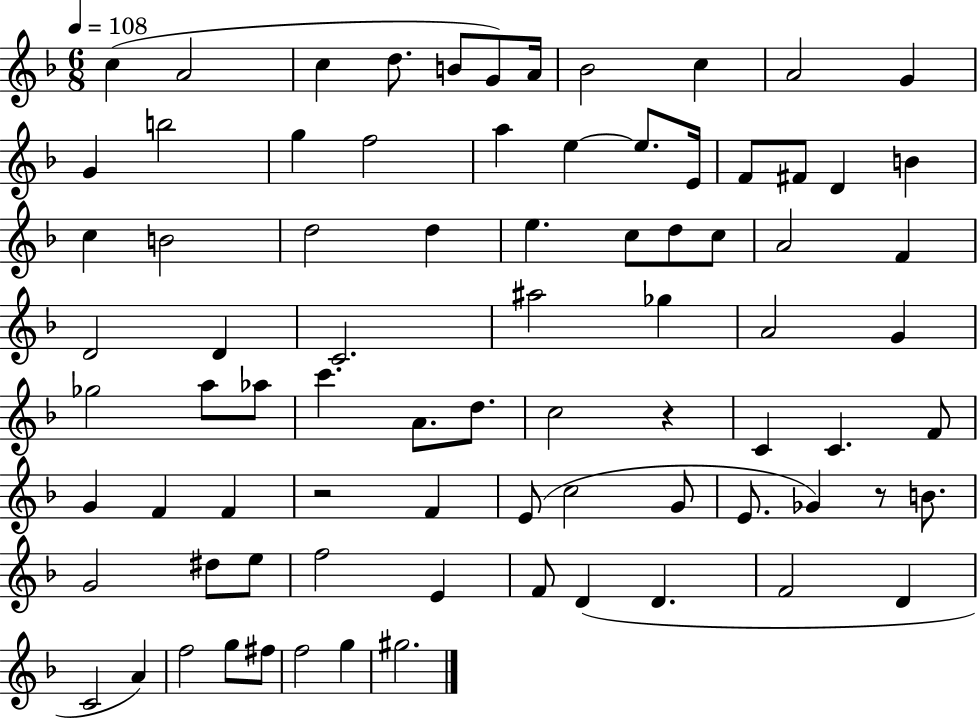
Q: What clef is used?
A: treble